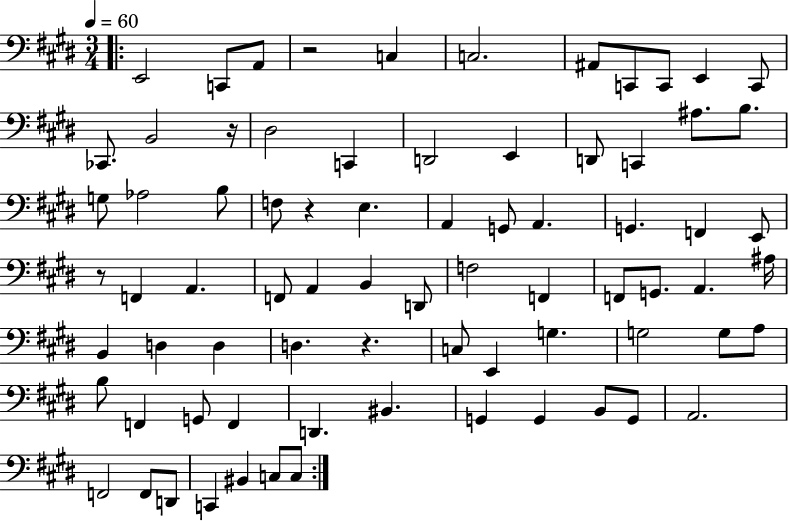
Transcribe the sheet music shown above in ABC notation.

X:1
T:
M:3/4
L:1/8
Q:1/4=60
K:E clef=bass
|: E,,4 =C,, A,, | z4 =C,2 | =C,6 | ^A,, =C,, =C,, E,,2 =C,, |
_C,,3/2 B,,4 z/2 | D,4 =C,,2 | =D,,4 E,,2 | =D,, =C,,2 ^A,3/2 B,3/2 |
=G, _A,4 B, | =F, z2 E,3 | A,,2 =G,, A,,3 | =G,,3 =F,,2 E,, |
z =F,,2 A,,3 | =F,, A,,2 B,,2 =D,, | =F,4 =F,,2 | =F,, =G,,3/2 A,,3 ^A,/2 |
B,,2 =D,2 =D,2 | =D,3 z3 | =C, E,,2 =G,3 | =G,4 =G, A, |
B, =F,,2 =G,, =F,,2 | =D,,3 ^B,,3 | =G,,2 =G,,2 B,, =G,, | A,,6 |
=F,,4 =F,, =D,, | =C,,2 ^B,,2 =C, =C, :|